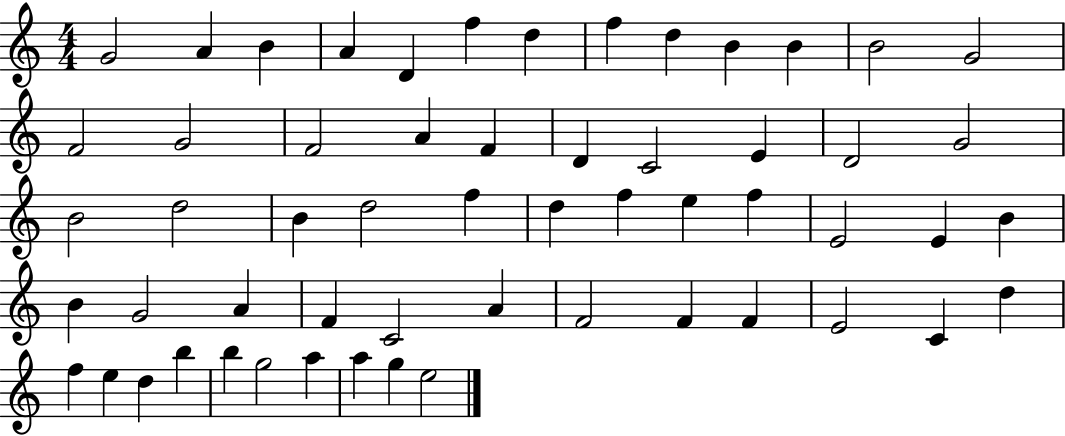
X:1
T:
M:4/4
L:1/8
K:C
G4 A2 B2 | A2 D2 f2 d2 | f2 d2 B2 B2 | B4 G4 |
F4 G4 | F4 A2 F2 | D2 C4 E2 | D4 G4 |
B4 d4 | B2 d4 f2 | d2 f2 e2 f2 | E4 E2 B2 |
B2 G4 A2 | F2 C4 A2 | F4 F2 F2 | E4 C2 d2 |
f2 e2 d2 b2 | b2 g4 a2 | a2 g2 e4 |]